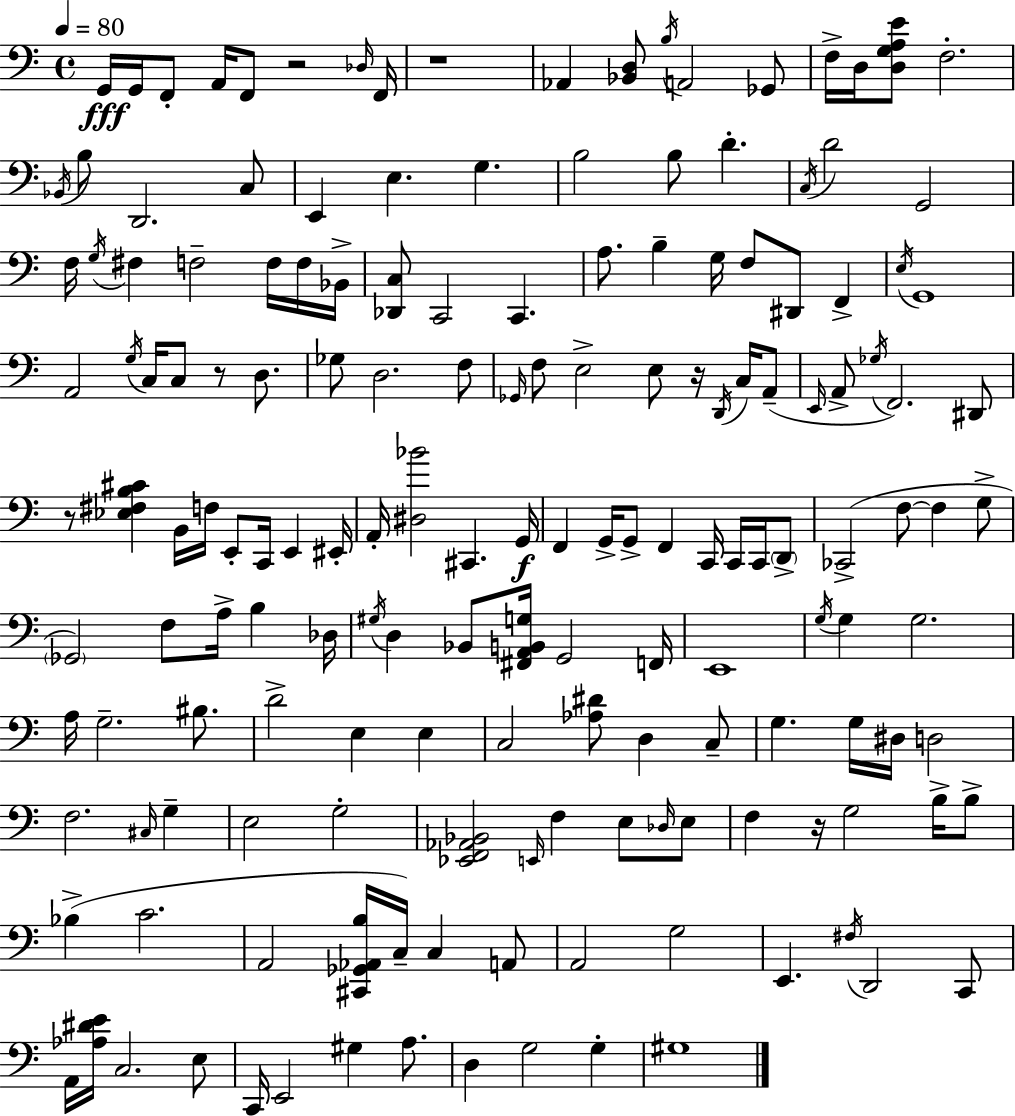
X:1
T:
M:C
L:1/8
Q:1/4=80
K:C clef=bass
!fff!G,,/2 G,,/2 .F,, A,,/2 F,, z4 {_D,/2} F,,/2 | z8 | _A,,2 [_B,,D,] {/=B,/2} =A,,4 _G,, | !accent!F,/2 D,/2 [D,G,A,E] .F,6 |
{/_B,,/2} =B, D,,6 C, | E,,2 E,3 G,3 | B,4 B, .D3 | {/C,/2} D4 G,,4 |
F,/2 {/G,/2} ^F,2 !tenuto!=F,4 =F,/2 =F,/2 !accent!_B,,/2 | [_D,,C,] C,,4 C,,3 | A,3/2 !tenuto!B,2 G,/2 F, ^D,, !accent!F,,2 | {/E,/2} G,,8 |
A,,4 {/G,/2} C,/2 C, z D,3/2 | _G, D,6 F, | {_G,,/2} F, !accent!E,4 E, z/2 {/D,,/2} C,/2 (!tenuto!A,, | {E,,/2} !accent!A,, {/_G,/2} F,,6) ^D,, |
z [_E,^F,B,^C]2 B,,/2 =F,/2 .=E,, =C,,/2 =E,,2 .^E,,/2 | .A,,/2 [^D,_B]4 ^C,,3 !f!G,,/2 | F,,2 !accent!G,,/2 !accent!G,, F,,2 C,,/2 C,,/2 C,,/2 !accent!D,, | (!accent!_C,,4 F,- F,2 !accent!G, |
_G,,4) F, !accent!A,/2 B,2 _D,/2 | {/^G,/2} D,2 _B,, [^F,,A,,=B,,=G,]/2 =G,,4 =F,,/2 | E,,8 | {/G,/2} G,2 G,6 |
A,/2 !tenuto!G,6 ^B,3/2 | !accent!D4 E,2 E,2 | C,4 [_A,^D] =D,2 !tenuto!C, | G,3 G,/2 ^D,/2 =D,4 |
F,6 {^C,/2} !tenuto!G,2 | E,4 .G,4 | [_E,,F,,_A,,_B,,]4 {=E,,/2} F,2 =E, {_D,/2} =E, | F,2 z/2 G,4 !accent!B,/2 !accent!B, |
(!accent!_B,2 C6 | A,,4 [^C,,_G,,_A,,B,]/2 !tenuto!=C,/2) =C,2 =A,, | A,,4 G,4 | E,,3 {/^F,/2} D,,4 C,, |
A,,/2 [_A,^DE]/2 C,6 E, | C,,/2 E,,4 ^G,2 A,3/2 | D,2 G,4 .G,2 | ^G,8 |]